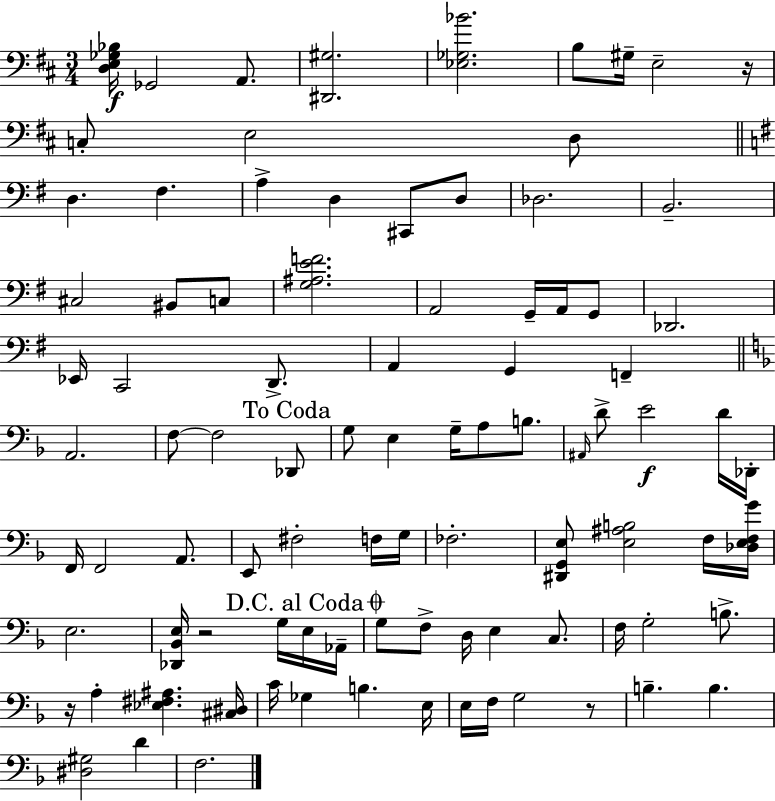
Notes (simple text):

[D3,E3,Gb3,Bb3]/s Gb2/h A2/e. [D#2,G#3]/h. [Eb3,Gb3,Bb4]/h. B3/e G#3/s E3/h R/s C3/e E3/h D3/e D3/q. F#3/q. A3/q D3/q C#2/e D3/e Db3/h. B2/h. C#3/h B#2/e C3/e [G3,A#3,E4,F4]/h. A2/h G2/s A2/s G2/e Db2/h. Eb2/s C2/h D2/e. A2/q G2/q F2/q A2/h. F3/e F3/h Db2/e G3/e E3/q G3/s A3/e B3/e. {A#2/s} D4/e E4/h D4/s Db2/s F2/s F2/h A2/e. E2/e F#3/h F3/s G3/s Fb3/h. [D#2,G2,E3]/e [E3,A#3,B3]/h F3/s [Db3,E3,F3,G4]/s E3/h. [Db2,Bb2,E3]/s R/h G3/s E3/s Ab2/s G3/e F3/e D3/s E3/q C3/e. F3/s G3/h B3/e. R/s A3/q [Eb3,F#3,A#3]/q. [C#3,D#3]/s C4/s Gb3/q B3/q. E3/s E3/s F3/s G3/h R/e B3/q. B3/q. [D#3,G#3]/h D4/q F3/h.